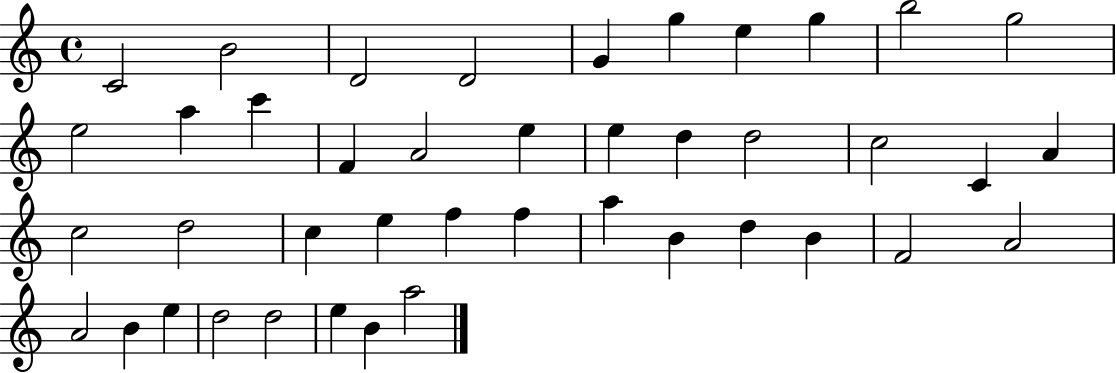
X:1
T:
M:C
L:1/8
K:C
C4 B4 | D4 D4 | G2 g2 e2 g2 | b4 g4 |
e4 a2 c'2 | F2 A4 e2 | e2 d2 d4 | c4 C2 A2 |
c4 d4 | c2 e2 f2 f2 | a2 B2 d2 B2 | F4 A4 |
A4 B2 e2 | d4 d4 | e2 B2 a4 |]